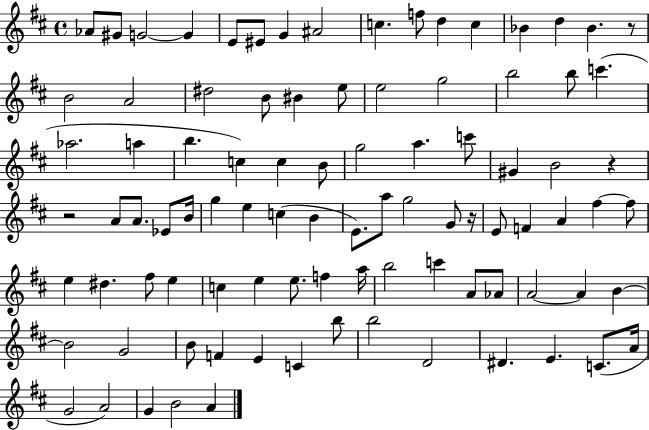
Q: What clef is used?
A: treble